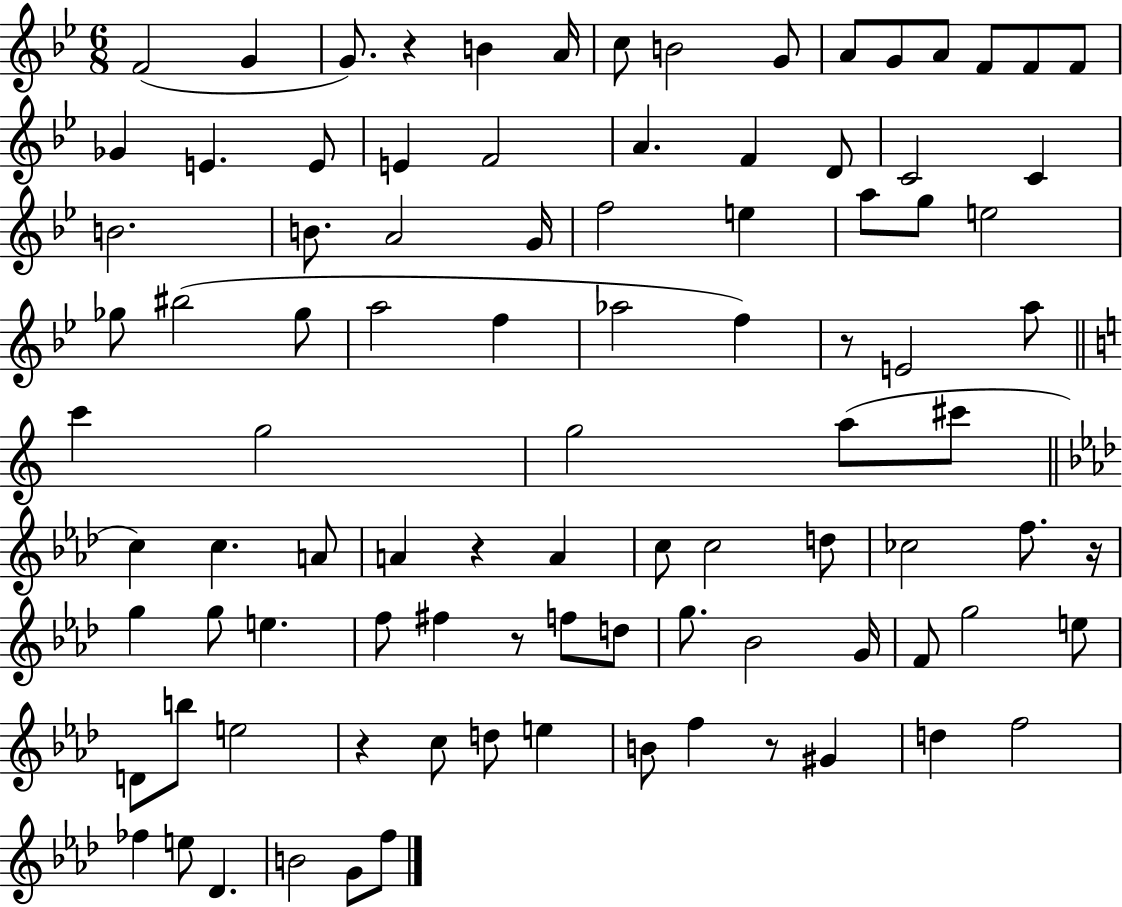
{
  \clef treble
  \numericTimeSignature
  \time 6/8
  \key bes \major
  f'2( g'4 | g'8.) r4 b'4 a'16 | c''8 b'2 g'8 | a'8 g'8 a'8 f'8 f'8 f'8 | \break ges'4 e'4. e'8 | e'4 f'2 | a'4. f'4 d'8 | c'2 c'4 | \break b'2. | b'8. a'2 g'16 | f''2 e''4 | a''8 g''8 e''2 | \break ges''8 bis''2( ges''8 | a''2 f''4 | aes''2 f''4) | r8 e'2 a''8 | \break \bar "||" \break \key a \minor c'''4 g''2 | g''2 a''8( cis'''8 | \bar "||" \break \key aes \major c''4) c''4. a'8 | a'4 r4 a'4 | c''8 c''2 d''8 | ces''2 f''8. r16 | \break g''4 g''8 e''4. | f''8 fis''4 r8 f''8 d''8 | g''8. bes'2 g'16 | f'8 g''2 e''8 | \break d'8 b''8 e''2 | r4 c''8 d''8 e''4 | b'8 f''4 r8 gis'4 | d''4 f''2 | \break fes''4 e''8 des'4. | b'2 g'8 f''8 | \bar "|."
}